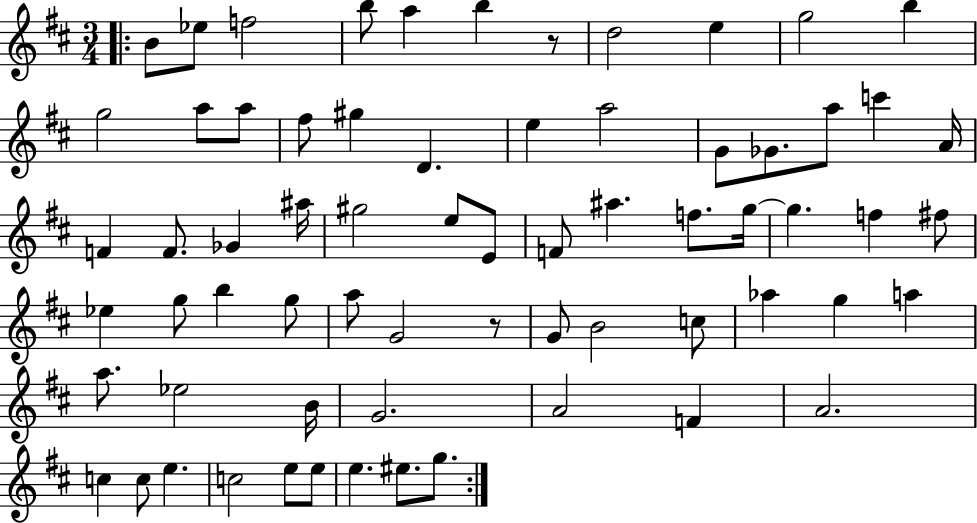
B4/e Eb5/e F5/h B5/e A5/q B5/q R/e D5/h E5/q G5/h B5/q G5/h A5/e A5/e F#5/e G#5/q D4/q. E5/q A5/h G4/e Gb4/e. A5/e C6/q A4/s F4/q F4/e. Gb4/q A#5/s G#5/h E5/e E4/e F4/e A#5/q. F5/e. G5/s G5/q. F5/q F#5/e Eb5/q G5/e B5/q G5/e A5/e G4/h R/e G4/e B4/h C5/e Ab5/q G5/q A5/q A5/e. Eb5/h B4/s G4/h. A4/h F4/q A4/h. C5/q C5/e E5/q. C5/h E5/e E5/e E5/q. E#5/e. G5/e.